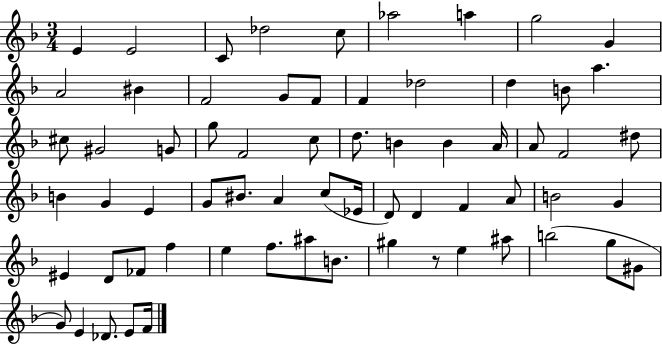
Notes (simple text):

E4/q E4/h C4/e Db5/h C5/e Ab5/h A5/q G5/h G4/q A4/h B#4/q F4/h G4/e F4/e F4/q Db5/h D5/q B4/e A5/q. C#5/e G#4/h G4/e G5/e F4/h C5/e D5/e. B4/q B4/q A4/s A4/e F4/h D#5/e B4/q G4/q E4/q G4/e B#4/e. A4/q C5/e Eb4/s D4/e D4/q F4/q A4/e B4/h G4/q E#4/q D4/e Fb4/e F5/q E5/q F5/e. A#5/e B4/e. G#5/q R/e E5/q A#5/e B5/h G5/e G#4/e G4/e E4/q Db4/e. E4/e F4/s